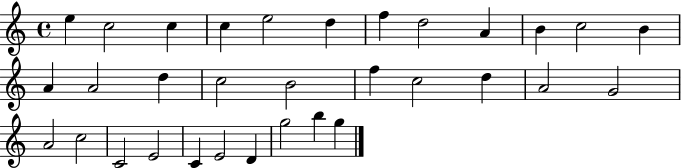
X:1
T:
M:C
L:1/8
K:C
e2 c4 c2 | c2 e4 d2 | f2 d4 A2 | B2 c4 B2 |
A2 A4 d2 | c4 B4 | f2 c4 d2 | A4 G4 |
A4 c4 | C4 E4 | C2 E4 D2 | g4 b2 g2 |]